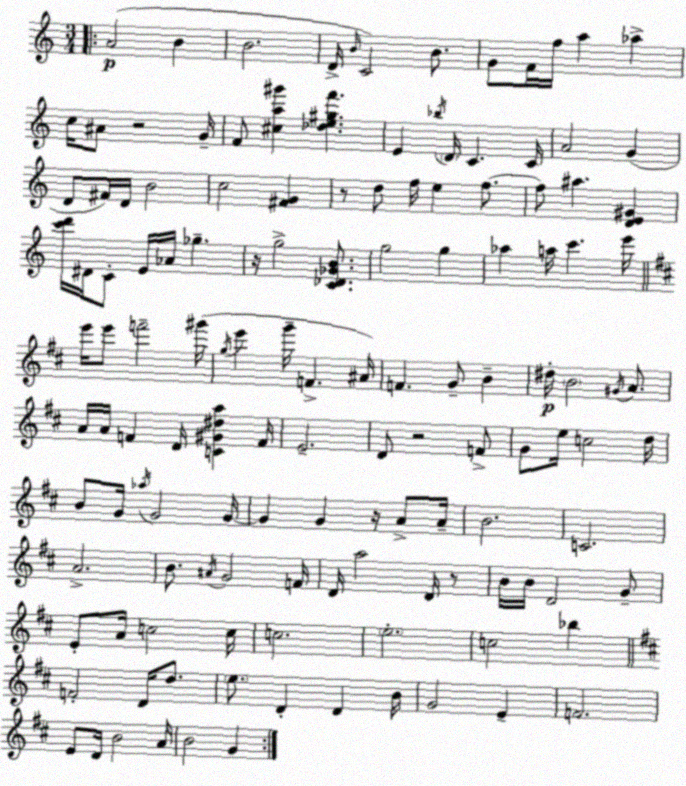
X:1
T:
M:3/4
L:1/8
K:Am
|: (!p!A4 B2 | B6 | !accent!D/2 {B/2} C4) B3/2 | G F/2 f/2 a2 !accent!_a2 |
c/2 ^A z4 !tenuto!G/2 | F [^ca^g']2 [_de^gf']3 | E2 {/_b/2} D/2 C3 C/2 | A4 (G2 |
D ^F/2) D/2 B4 | c4 [^FG]2 | z d f/2 e2 f3/2- | f ^a3 [DE^G]2 |
[c'd']/2 ^D/2 .C E/2 _A/2 !tenuto!_g3 | z/2 !accent!g4 [C_D_GB]3/2 | g4 g2 | _a2 =a/2 c'3 e'/2 ||
K:D
e'/2 e' !tenuto!=f'4 (^g'/2 | {/g/2} e'2 !tenuto!g'/2 !accent!=F3 ^A/2) | =F3 !tenuto!G !tenuto!B2 | !p!.^d/2 B4 {/^G/2} A3/2 |
A/2 A/2 =F2 D/2 [=C^G^da]2 =F/2 | !tenuto!E6 | D z4 !accent!=F | G e/2 =c4 d/2 |
B G/2 {/_a/2} G4 G/2- | G2 G2 z/2 !accent!A !tenuto!A/2 | B6 | =C6 |
!accent!A6 | B3/2 {/^A/2} G4 =F/2 | D/2 a4 D/2 z | B/2 B/2 D4 !tenuto!G |
.E A/2 =c4 =c/2 | =c6 | .e6 | =c4 _b2 ||
K:Bm
.=F4 D/2 d3/2 | e3/2 .D2 D2 B/2 | G4 !tenuto!E2 | =F6 |
E D/2 B4 A/2 | B4 G2 :|